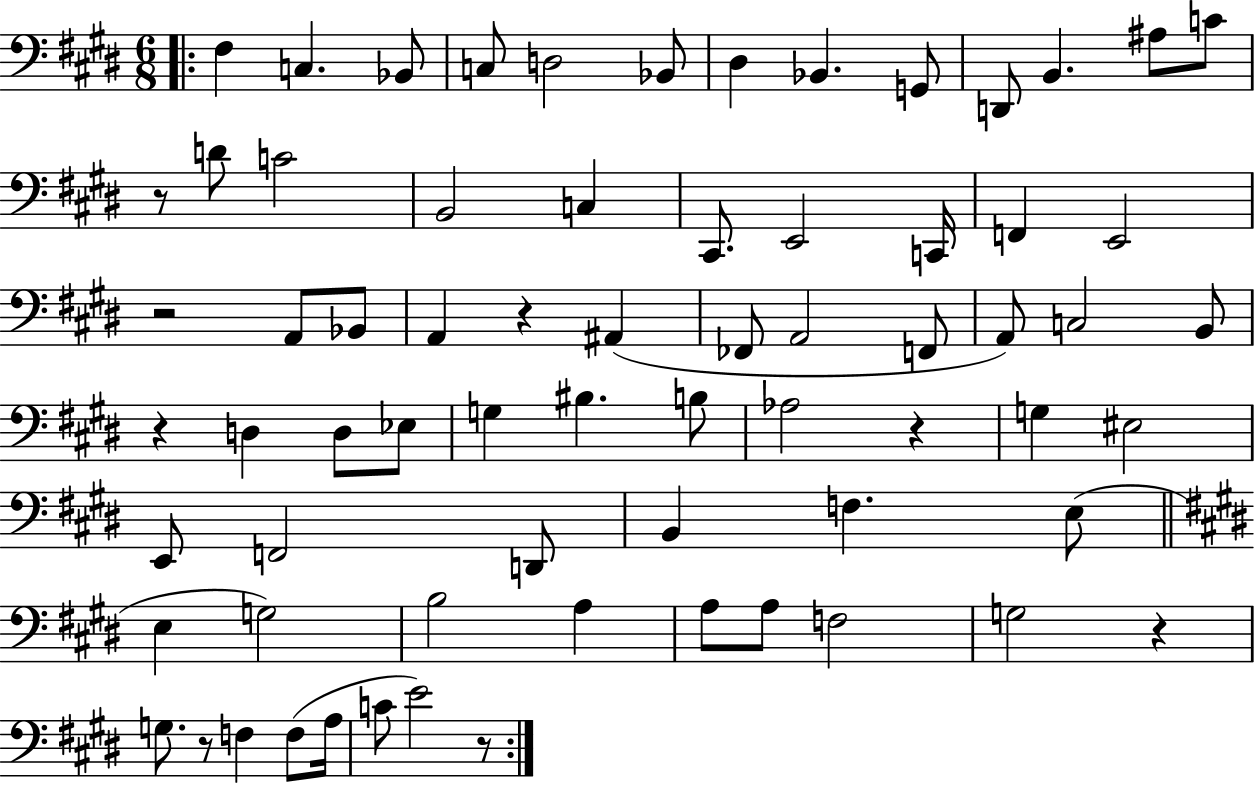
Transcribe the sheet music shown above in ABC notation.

X:1
T:
M:6/8
L:1/8
K:E clef=bass
|: F,2 =C,3 _B,, | =C, =D,4 _B,, | D,2 _B,,3 =G,, | =D,, B,,3 ^A, =C |
z =D =C4 | B,,4 =C,2 | C,,3/2 E,,4 =C,,/2 | =F,,2 E,,4 |
z4 A,, _B,, | A,,2 z2 (^A,,2 | _F,, A,,4 =F,, | A,,) =C,4 B,, |
z2 =D,2 =D, _E, | =G,2 ^B,3 =B, | _A,4 z2 | =G,2 ^E,4 |
E,, =F,,4 =D,, | B,,2 =F,3 (E, ||
K:E clef=bass
E,2 =G,4) | B,4 A,2 | A, A, =F,4 | =G,4 z2 |
=G,3/2 z =F,2 (=F, A,/2 | =C E4) z :|